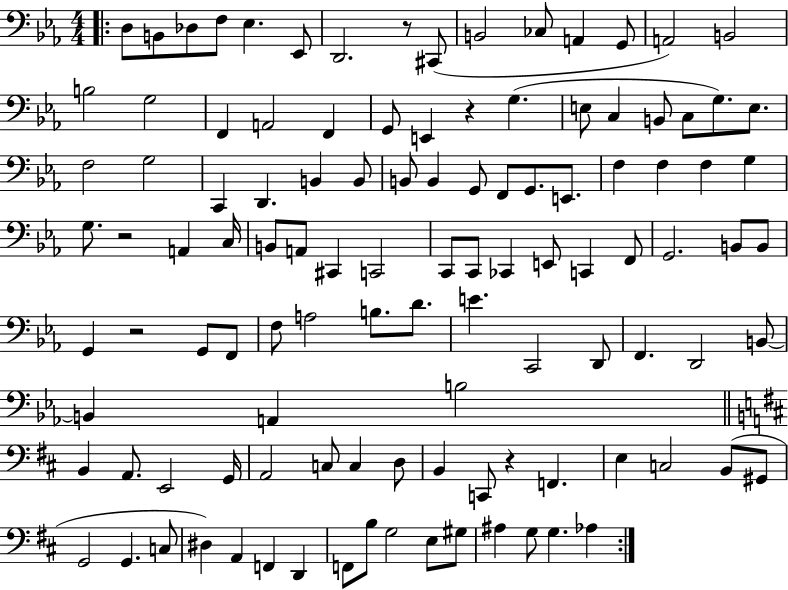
{
  \clef bass
  \numericTimeSignature
  \time 4/4
  \key ees \major
  \repeat volta 2 { \bar ".|:" d8 b,8 des8 f8 ees4. ees,8 | d,2. r8 cis,8( | b,2 ces8 a,4 g,8 | a,2) b,2 | \break b2 g2 | f,4 a,2 f,4 | g,8 e,4 r4 g4.( | e8 c4 b,8 c8 g8.) e8. | \break f2 g2 | c,4 d,4. b,4 b,8 | b,8 b,4 g,8 f,8 g,8. e,8. | f4 f4 f4 g4 | \break g8. r2 a,4 c16 | b,8 a,8 cis,4 c,2 | c,8 c,8 ces,4 e,8 c,4 f,8 | g,2. b,8 b,8 | \break g,4 r2 g,8 f,8 | f8 a2 b8. d'8. | e'4. c,2 d,8 | f,4. d,2 b,8~ | \break b,4 a,4 b2 | \bar "||" \break \key d \major b,4 a,8. e,2 g,16 | a,2 c8 c4 d8 | b,4 c,8 r4 f,4. | e4 c2 b,8( gis,8 | \break g,2 g,4. c8 | dis4) a,4 f,4 d,4 | f,8 b8 g2 e8 gis8 | ais4 g8 g4. aes4 | \break }
}